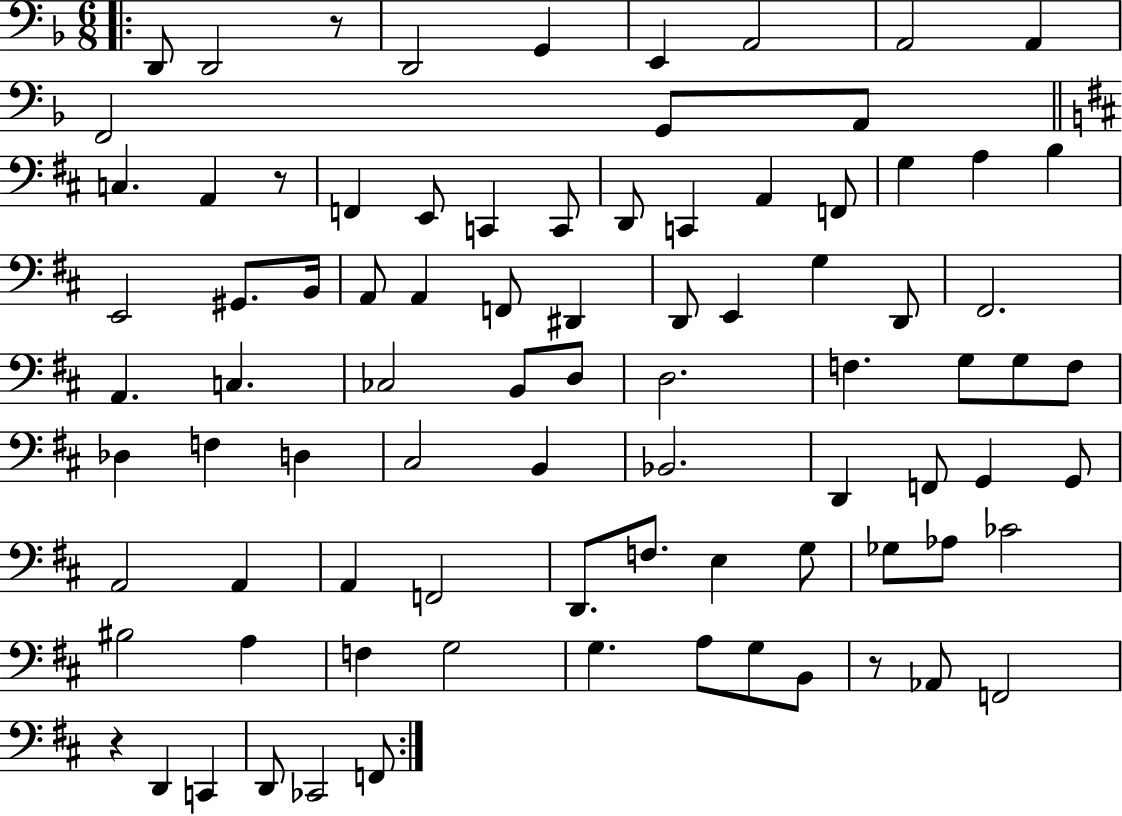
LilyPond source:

{
  \clef bass
  \numericTimeSignature
  \time 6/8
  \key f \major
  \repeat volta 2 { \bar ".|:" d,8 d,2 r8 | d,2 g,4 | e,4 a,2 | a,2 a,4 | \break f,2 g,8 a,8 | \bar "||" \break \key b \minor c4. a,4 r8 | f,4 e,8 c,4 c,8 | d,8 c,4 a,4 f,8 | g4 a4 b4 | \break e,2 gis,8. b,16 | a,8 a,4 f,8 dis,4 | d,8 e,4 g4 d,8 | fis,2. | \break a,4. c4. | ces2 b,8 d8 | d2. | f4. g8 g8 f8 | \break des4 f4 d4 | cis2 b,4 | bes,2. | d,4 f,8 g,4 g,8 | \break a,2 a,4 | a,4 f,2 | d,8. f8. e4 g8 | ges8 aes8 ces'2 | \break bis2 a4 | f4 g2 | g4. a8 g8 b,8 | r8 aes,8 f,2 | \break r4 d,4 c,4 | d,8 ces,2 f,8 | }
}